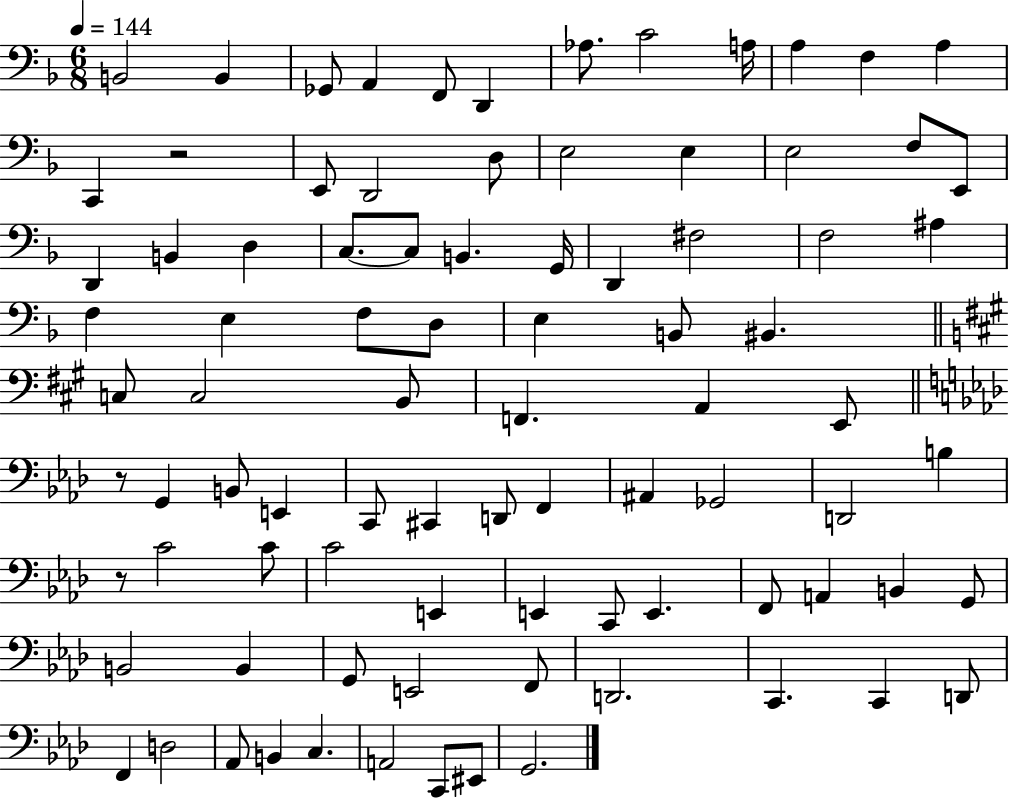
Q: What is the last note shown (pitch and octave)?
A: G2